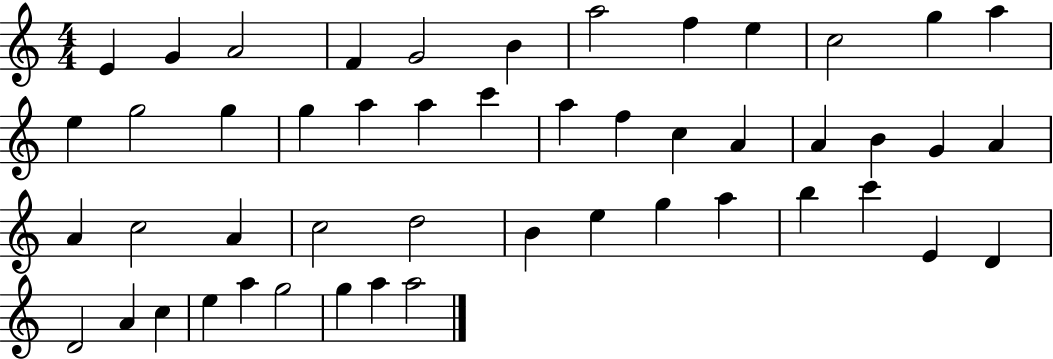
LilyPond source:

{
  \clef treble
  \numericTimeSignature
  \time 4/4
  \key c \major
  e'4 g'4 a'2 | f'4 g'2 b'4 | a''2 f''4 e''4 | c''2 g''4 a''4 | \break e''4 g''2 g''4 | g''4 a''4 a''4 c'''4 | a''4 f''4 c''4 a'4 | a'4 b'4 g'4 a'4 | \break a'4 c''2 a'4 | c''2 d''2 | b'4 e''4 g''4 a''4 | b''4 c'''4 e'4 d'4 | \break d'2 a'4 c''4 | e''4 a''4 g''2 | g''4 a''4 a''2 | \bar "|."
}